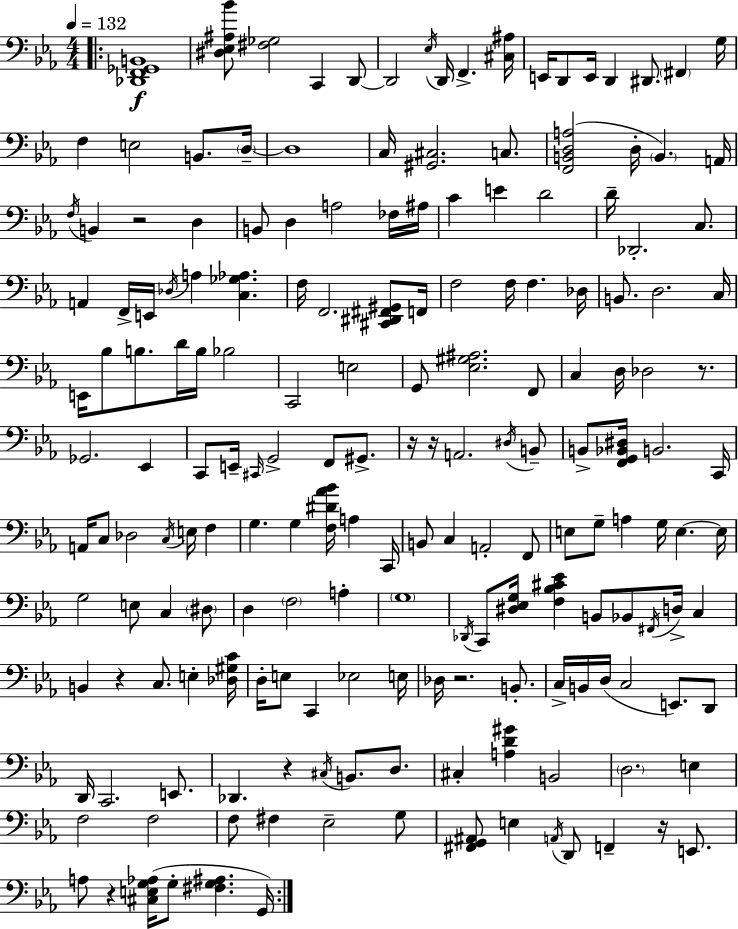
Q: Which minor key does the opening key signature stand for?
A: C minor